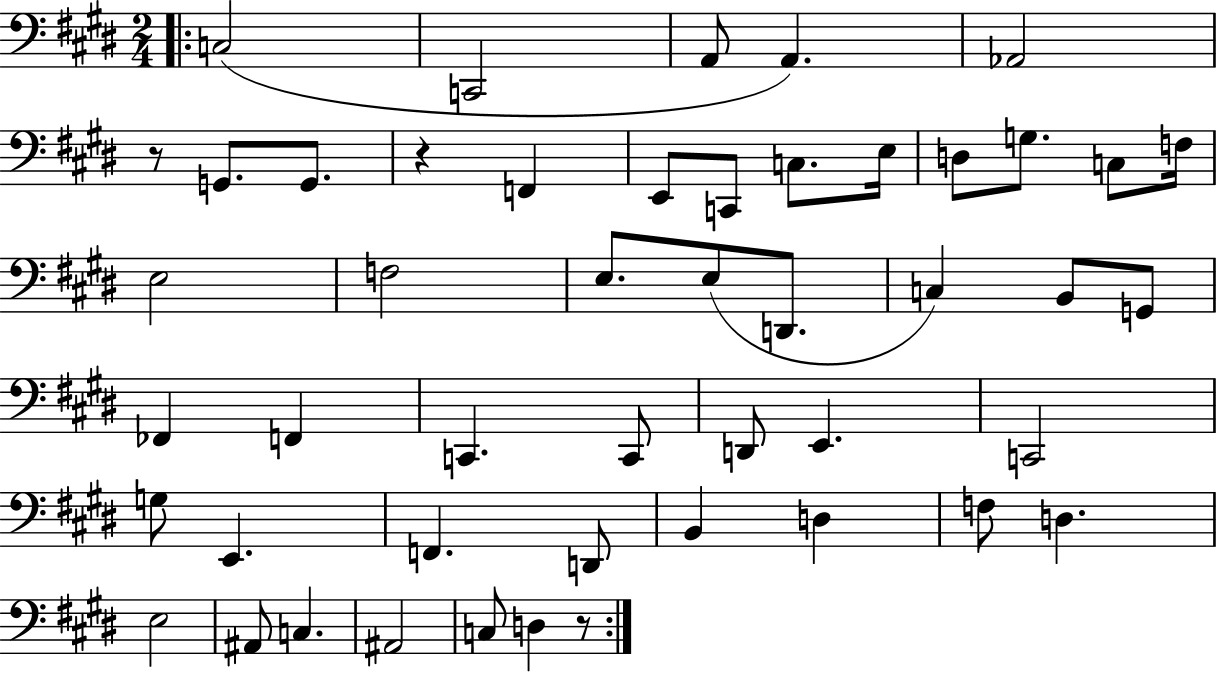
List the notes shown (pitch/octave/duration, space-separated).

C3/h C2/h A2/e A2/q. Ab2/h R/e G2/e. G2/e. R/q F2/q E2/e C2/e C3/e. E3/s D3/e G3/e. C3/e F3/s E3/h F3/h E3/e. E3/e D2/e. C3/q B2/e G2/e Fb2/q F2/q C2/q. C2/e D2/e E2/q. C2/h G3/e E2/q. F2/q. D2/e B2/q D3/q F3/e D3/q. E3/h A#2/e C3/q. A#2/h C3/e D3/q R/e